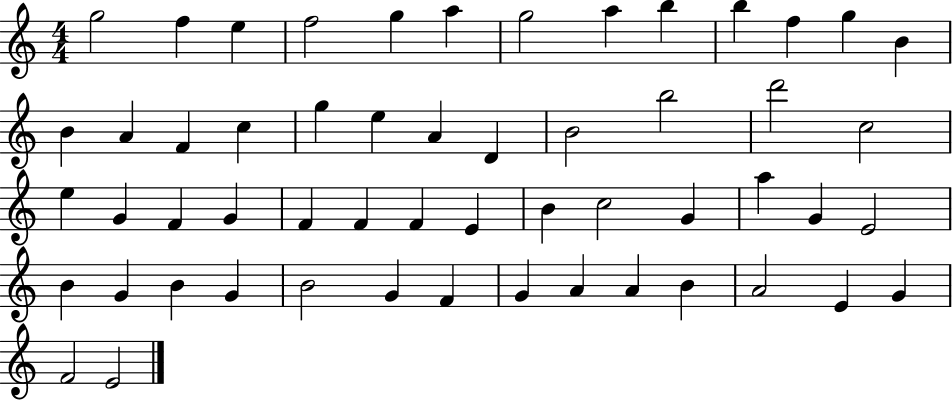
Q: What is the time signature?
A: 4/4